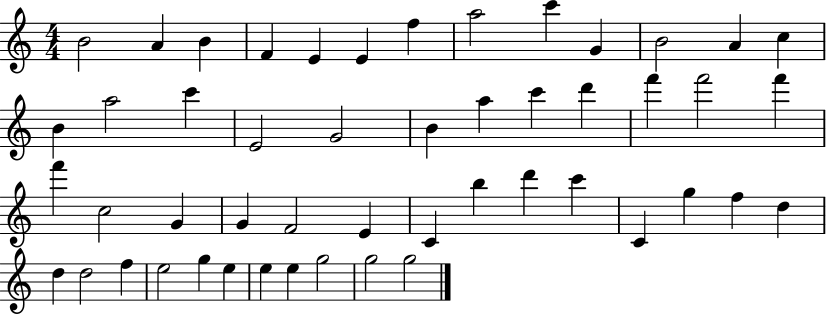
{
  \clef treble
  \numericTimeSignature
  \time 4/4
  \key c \major
  b'2 a'4 b'4 | f'4 e'4 e'4 f''4 | a''2 c'''4 g'4 | b'2 a'4 c''4 | \break b'4 a''2 c'''4 | e'2 g'2 | b'4 a''4 c'''4 d'''4 | f'''4 f'''2 f'''4 | \break f'''4 c''2 g'4 | g'4 f'2 e'4 | c'4 b''4 d'''4 c'''4 | c'4 g''4 f''4 d''4 | \break d''4 d''2 f''4 | e''2 g''4 e''4 | e''4 e''4 g''2 | g''2 g''2 | \break \bar "|."
}